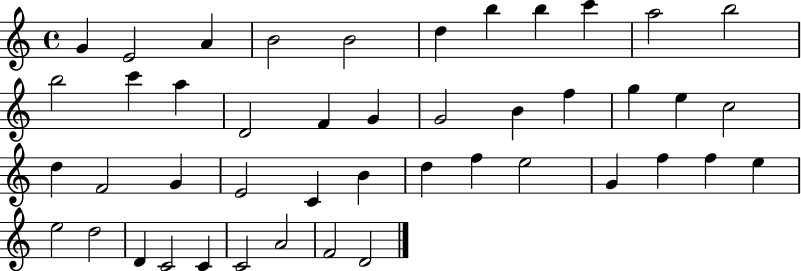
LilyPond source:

{
  \clef treble
  \time 4/4
  \defaultTimeSignature
  \key c \major
  g'4 e'2 a'4 | b'2 b'2 | d''4 b''4 b''4 c'''4 | a''2 b''2 | \break b''2 c'''4 a''4 | d'2 f'4 g'4 | g'2 b'4 f''4 | g''4 e''4 c''2 | \break d''4 f'2 g'4 | e'2 c'4 b'4 | d''4 f''4 e''2 | g'4 f''4 f''4 e''4 | \break e''2 d''2 | d'4 c'2 c'4 | c'2 a'2 | f'2 d'2 | \break \bar "|."
}